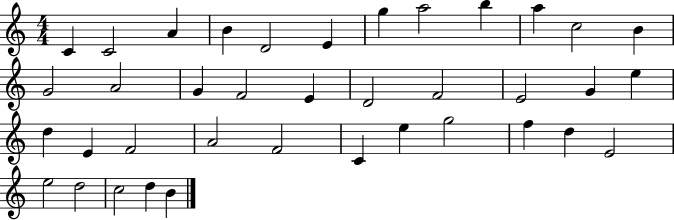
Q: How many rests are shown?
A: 0